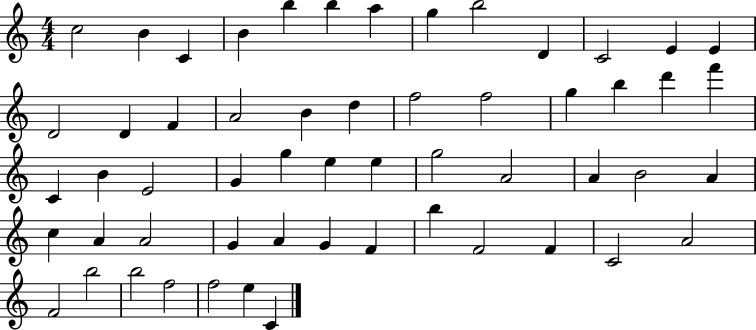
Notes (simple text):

C5/h B4/q C4/q B4/q B5/q B5/q A5/q G5/q B5/h D4/q C4/h E4/q E4/q D4/h D4/q F4/q A4/h B4/q D5/q F5/h F5/h G5/q B5/q D6/q F6/q C4/q B4/q E4/h G4/q G5/q E5/q E5/q G5/h A4/h A4/q B4/h A4/q C5/q A4/q A4/h G4/q A4/q G4/q F4/q B5/q F4/h F4/q C4/h A4/h F4/h B5/h B5/h F5/h F5/h E5/q C4/q